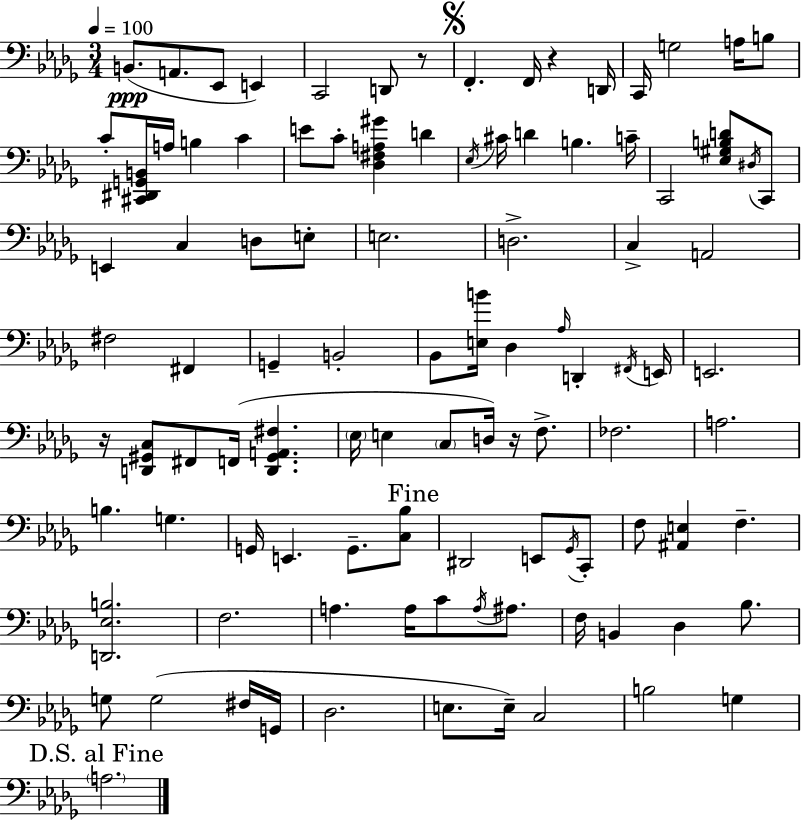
{
  \clef bass
  \numericTimeSignature
  \time 3/4
  \key bes \minor
  \tempo 4 = 100
  b,8.(\ppp a,8. ees,8 e,4) | c,2 d,8 r8 | \mark \markup { \musicglyph "scripts.segno" } f,4.-. f,16 r4 d,16 | c,16 g2 a16 b8 | \break c'8-. <cis, dis, g, b,>16 a16 b4 c'4 | e'8 c'8-. <des fis a gis'>4 d'4 | \acciaccatura { ees16 } cis'16 d'4 b4. c'16-- | c,2 <ees gis b d'>8 \acciaccatura { dis16 } c,8 | \break e,4 c4 d8 e8-. | e2. | d2.-> | c4-> a,2 | \break fis2 fis,4 | g,4-- b,2-. | bes,8 <e b'>16 des4 \grace { aes16 } d,4-. \acciaccatura { fis,16 } e,16 | e,2. | \break r16 <d, gis, c>8 fis,8 f,16( <d, gis, a, fis>4. | \parenthesize ees16 e4 \parenthesize c8 d16) r16 f8.-> | fes2. | a2. | \break b4. g4. | g,16 e,4. g,8.-- <c bes>8 | \once \override Score.RehearsalMark.break-visibility = #begin-of-line-invisible \once \override Score.RehearsalMark.self-alignment-X = #RIGHT \mark "Fine" dis,2 e,8 \acciaccatura { ges,16 } c,8-. | f8 <ais, e>4 f4.-- | \break <d, ees b>2. | f2. | a4. a16 c'8 \acciaccatura { a16 } ais8. | f16 b,4 des4 bes8. | \break g8 g2( fis16 g,16 | des2. | e8. e16--) c2 | b2 g4 | \break \parenthesize a2. | \once \override Score.RehearsalMark.break-visibility = #begin-of-line-invisible \once \override Score.RehearsalMark.self-alignment-X = #RIGHT \mark "D.S. al Fine" \bar "|."
}